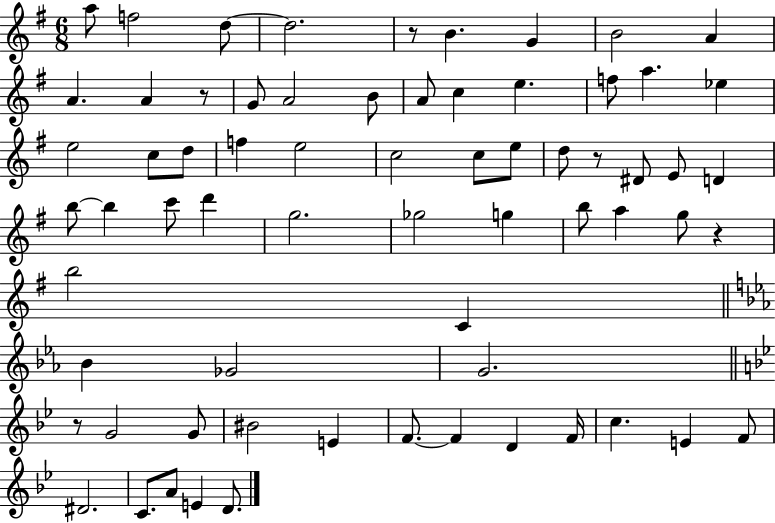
A5/e F5/h D5/e D5/h. R/e B4/q. G4/q B4/h A4/q A4/q. A4/q R/e G4/e A4/h B4/e A4/e C5/q E5/q. F5/e A5/q. Eb5/q E5/h C5/e D5/e F5/q E5/h C5/h C5/e E5/e D5/e R/e D#4/e E4/e D4/q B5/e B5/q C6/e D6/q G5/h. Gb5/h G5/q B5/e A5/q G5/e R/q B5/h C4/q Bb4/q Gb4/h G4/h. R/e G4/h G4/e B#4/h E4/q F4/e. F4/q D4/q F4/s C5/q. E4/q F4/e D#4/h. C4/e. A4/e E4/q D4/e.